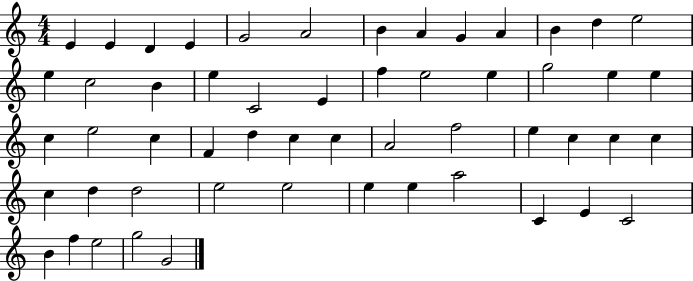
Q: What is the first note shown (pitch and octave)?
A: E4